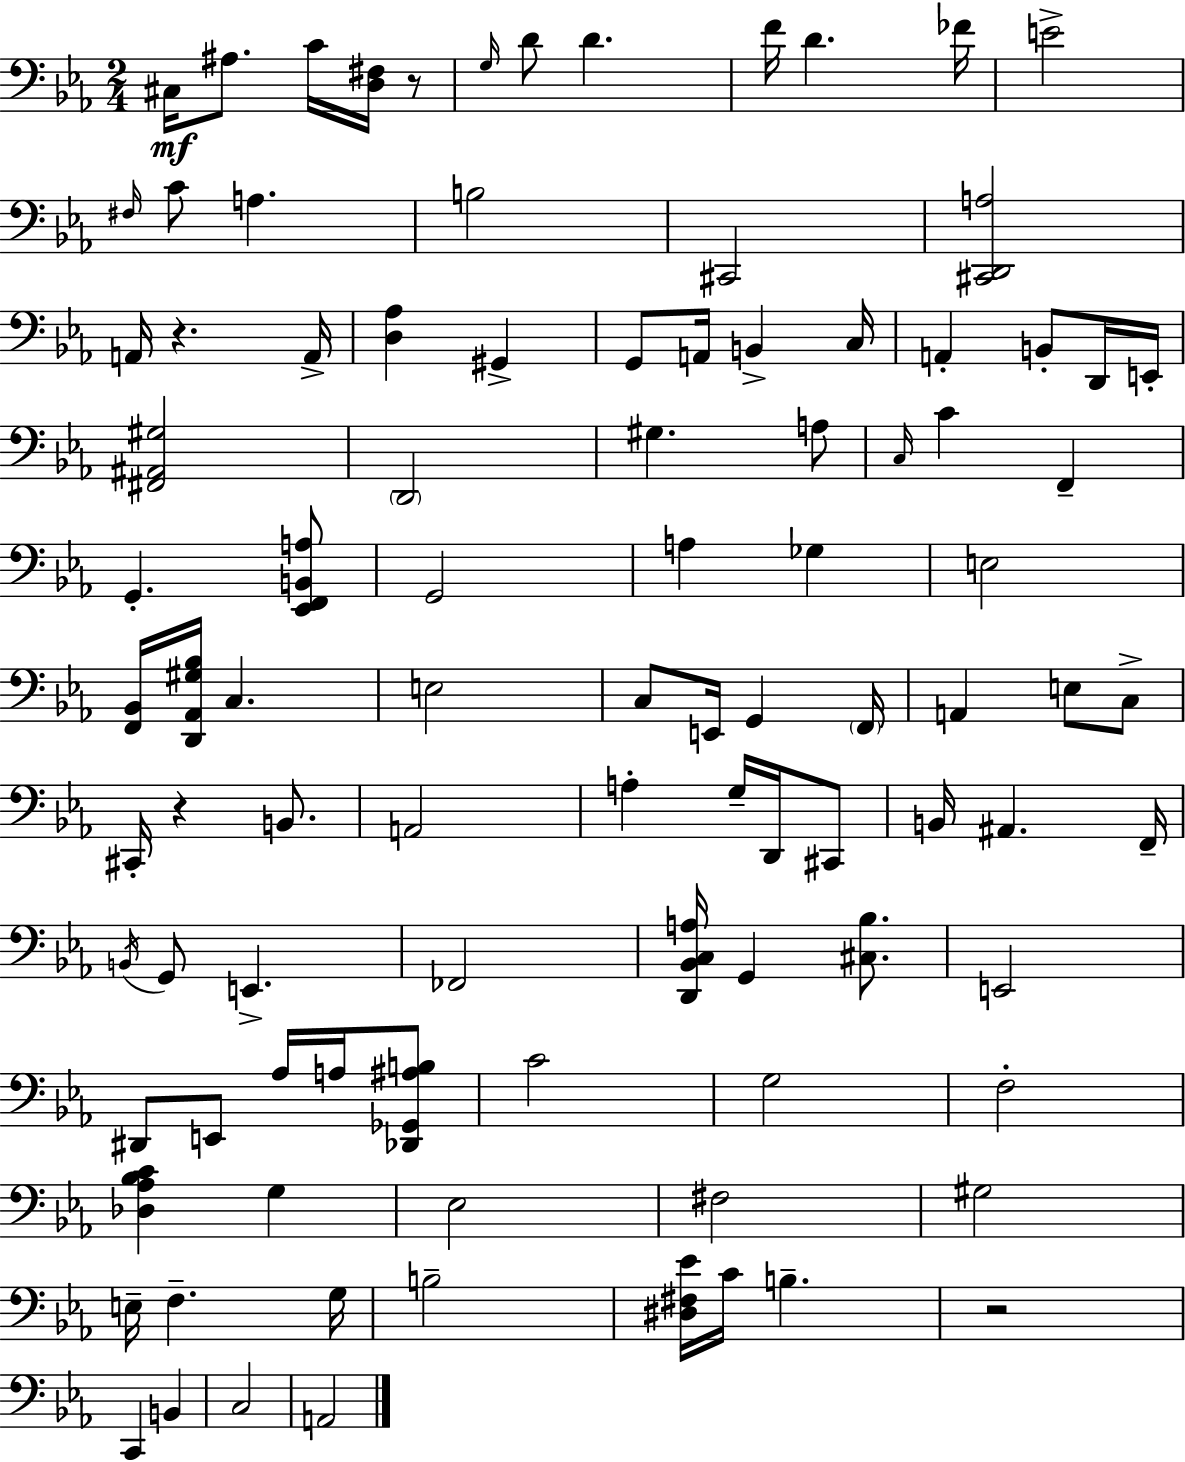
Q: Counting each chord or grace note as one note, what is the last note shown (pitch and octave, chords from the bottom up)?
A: A2